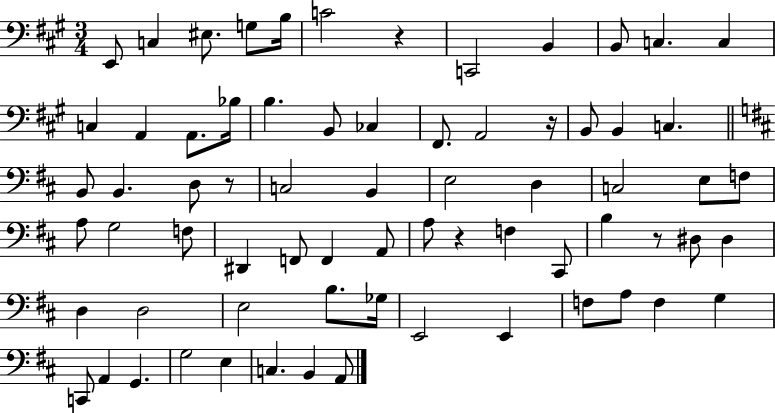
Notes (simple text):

E2/e C3/q E#3/e. G3/e B3/s C4/h R/q C2/h B2/q B2/e C3/q. C3/q C3/q A2/q A2/e. Bb3/s B3/q. B2/e Cb3/q F#2/e. A2/h R/s B2/e B2/q C3/q. B2/e B2/q. D3/e R/e C3/h B2/q E3/h D3/q C3/h E3/e F3/e A3/e G3/h F3/e D#2/q F2/e F2/q A2/e A3/e R/q F3/q C#2/e B3/q R/e D#3/e D#3/q D3/q D3/h E3/h B3/e. Gb3/s E2/h E2/q F3/e A3/e F3/q G3/q C2/e A2/q G2/q. G3/h E3/q C3/q. B2/q A2/e